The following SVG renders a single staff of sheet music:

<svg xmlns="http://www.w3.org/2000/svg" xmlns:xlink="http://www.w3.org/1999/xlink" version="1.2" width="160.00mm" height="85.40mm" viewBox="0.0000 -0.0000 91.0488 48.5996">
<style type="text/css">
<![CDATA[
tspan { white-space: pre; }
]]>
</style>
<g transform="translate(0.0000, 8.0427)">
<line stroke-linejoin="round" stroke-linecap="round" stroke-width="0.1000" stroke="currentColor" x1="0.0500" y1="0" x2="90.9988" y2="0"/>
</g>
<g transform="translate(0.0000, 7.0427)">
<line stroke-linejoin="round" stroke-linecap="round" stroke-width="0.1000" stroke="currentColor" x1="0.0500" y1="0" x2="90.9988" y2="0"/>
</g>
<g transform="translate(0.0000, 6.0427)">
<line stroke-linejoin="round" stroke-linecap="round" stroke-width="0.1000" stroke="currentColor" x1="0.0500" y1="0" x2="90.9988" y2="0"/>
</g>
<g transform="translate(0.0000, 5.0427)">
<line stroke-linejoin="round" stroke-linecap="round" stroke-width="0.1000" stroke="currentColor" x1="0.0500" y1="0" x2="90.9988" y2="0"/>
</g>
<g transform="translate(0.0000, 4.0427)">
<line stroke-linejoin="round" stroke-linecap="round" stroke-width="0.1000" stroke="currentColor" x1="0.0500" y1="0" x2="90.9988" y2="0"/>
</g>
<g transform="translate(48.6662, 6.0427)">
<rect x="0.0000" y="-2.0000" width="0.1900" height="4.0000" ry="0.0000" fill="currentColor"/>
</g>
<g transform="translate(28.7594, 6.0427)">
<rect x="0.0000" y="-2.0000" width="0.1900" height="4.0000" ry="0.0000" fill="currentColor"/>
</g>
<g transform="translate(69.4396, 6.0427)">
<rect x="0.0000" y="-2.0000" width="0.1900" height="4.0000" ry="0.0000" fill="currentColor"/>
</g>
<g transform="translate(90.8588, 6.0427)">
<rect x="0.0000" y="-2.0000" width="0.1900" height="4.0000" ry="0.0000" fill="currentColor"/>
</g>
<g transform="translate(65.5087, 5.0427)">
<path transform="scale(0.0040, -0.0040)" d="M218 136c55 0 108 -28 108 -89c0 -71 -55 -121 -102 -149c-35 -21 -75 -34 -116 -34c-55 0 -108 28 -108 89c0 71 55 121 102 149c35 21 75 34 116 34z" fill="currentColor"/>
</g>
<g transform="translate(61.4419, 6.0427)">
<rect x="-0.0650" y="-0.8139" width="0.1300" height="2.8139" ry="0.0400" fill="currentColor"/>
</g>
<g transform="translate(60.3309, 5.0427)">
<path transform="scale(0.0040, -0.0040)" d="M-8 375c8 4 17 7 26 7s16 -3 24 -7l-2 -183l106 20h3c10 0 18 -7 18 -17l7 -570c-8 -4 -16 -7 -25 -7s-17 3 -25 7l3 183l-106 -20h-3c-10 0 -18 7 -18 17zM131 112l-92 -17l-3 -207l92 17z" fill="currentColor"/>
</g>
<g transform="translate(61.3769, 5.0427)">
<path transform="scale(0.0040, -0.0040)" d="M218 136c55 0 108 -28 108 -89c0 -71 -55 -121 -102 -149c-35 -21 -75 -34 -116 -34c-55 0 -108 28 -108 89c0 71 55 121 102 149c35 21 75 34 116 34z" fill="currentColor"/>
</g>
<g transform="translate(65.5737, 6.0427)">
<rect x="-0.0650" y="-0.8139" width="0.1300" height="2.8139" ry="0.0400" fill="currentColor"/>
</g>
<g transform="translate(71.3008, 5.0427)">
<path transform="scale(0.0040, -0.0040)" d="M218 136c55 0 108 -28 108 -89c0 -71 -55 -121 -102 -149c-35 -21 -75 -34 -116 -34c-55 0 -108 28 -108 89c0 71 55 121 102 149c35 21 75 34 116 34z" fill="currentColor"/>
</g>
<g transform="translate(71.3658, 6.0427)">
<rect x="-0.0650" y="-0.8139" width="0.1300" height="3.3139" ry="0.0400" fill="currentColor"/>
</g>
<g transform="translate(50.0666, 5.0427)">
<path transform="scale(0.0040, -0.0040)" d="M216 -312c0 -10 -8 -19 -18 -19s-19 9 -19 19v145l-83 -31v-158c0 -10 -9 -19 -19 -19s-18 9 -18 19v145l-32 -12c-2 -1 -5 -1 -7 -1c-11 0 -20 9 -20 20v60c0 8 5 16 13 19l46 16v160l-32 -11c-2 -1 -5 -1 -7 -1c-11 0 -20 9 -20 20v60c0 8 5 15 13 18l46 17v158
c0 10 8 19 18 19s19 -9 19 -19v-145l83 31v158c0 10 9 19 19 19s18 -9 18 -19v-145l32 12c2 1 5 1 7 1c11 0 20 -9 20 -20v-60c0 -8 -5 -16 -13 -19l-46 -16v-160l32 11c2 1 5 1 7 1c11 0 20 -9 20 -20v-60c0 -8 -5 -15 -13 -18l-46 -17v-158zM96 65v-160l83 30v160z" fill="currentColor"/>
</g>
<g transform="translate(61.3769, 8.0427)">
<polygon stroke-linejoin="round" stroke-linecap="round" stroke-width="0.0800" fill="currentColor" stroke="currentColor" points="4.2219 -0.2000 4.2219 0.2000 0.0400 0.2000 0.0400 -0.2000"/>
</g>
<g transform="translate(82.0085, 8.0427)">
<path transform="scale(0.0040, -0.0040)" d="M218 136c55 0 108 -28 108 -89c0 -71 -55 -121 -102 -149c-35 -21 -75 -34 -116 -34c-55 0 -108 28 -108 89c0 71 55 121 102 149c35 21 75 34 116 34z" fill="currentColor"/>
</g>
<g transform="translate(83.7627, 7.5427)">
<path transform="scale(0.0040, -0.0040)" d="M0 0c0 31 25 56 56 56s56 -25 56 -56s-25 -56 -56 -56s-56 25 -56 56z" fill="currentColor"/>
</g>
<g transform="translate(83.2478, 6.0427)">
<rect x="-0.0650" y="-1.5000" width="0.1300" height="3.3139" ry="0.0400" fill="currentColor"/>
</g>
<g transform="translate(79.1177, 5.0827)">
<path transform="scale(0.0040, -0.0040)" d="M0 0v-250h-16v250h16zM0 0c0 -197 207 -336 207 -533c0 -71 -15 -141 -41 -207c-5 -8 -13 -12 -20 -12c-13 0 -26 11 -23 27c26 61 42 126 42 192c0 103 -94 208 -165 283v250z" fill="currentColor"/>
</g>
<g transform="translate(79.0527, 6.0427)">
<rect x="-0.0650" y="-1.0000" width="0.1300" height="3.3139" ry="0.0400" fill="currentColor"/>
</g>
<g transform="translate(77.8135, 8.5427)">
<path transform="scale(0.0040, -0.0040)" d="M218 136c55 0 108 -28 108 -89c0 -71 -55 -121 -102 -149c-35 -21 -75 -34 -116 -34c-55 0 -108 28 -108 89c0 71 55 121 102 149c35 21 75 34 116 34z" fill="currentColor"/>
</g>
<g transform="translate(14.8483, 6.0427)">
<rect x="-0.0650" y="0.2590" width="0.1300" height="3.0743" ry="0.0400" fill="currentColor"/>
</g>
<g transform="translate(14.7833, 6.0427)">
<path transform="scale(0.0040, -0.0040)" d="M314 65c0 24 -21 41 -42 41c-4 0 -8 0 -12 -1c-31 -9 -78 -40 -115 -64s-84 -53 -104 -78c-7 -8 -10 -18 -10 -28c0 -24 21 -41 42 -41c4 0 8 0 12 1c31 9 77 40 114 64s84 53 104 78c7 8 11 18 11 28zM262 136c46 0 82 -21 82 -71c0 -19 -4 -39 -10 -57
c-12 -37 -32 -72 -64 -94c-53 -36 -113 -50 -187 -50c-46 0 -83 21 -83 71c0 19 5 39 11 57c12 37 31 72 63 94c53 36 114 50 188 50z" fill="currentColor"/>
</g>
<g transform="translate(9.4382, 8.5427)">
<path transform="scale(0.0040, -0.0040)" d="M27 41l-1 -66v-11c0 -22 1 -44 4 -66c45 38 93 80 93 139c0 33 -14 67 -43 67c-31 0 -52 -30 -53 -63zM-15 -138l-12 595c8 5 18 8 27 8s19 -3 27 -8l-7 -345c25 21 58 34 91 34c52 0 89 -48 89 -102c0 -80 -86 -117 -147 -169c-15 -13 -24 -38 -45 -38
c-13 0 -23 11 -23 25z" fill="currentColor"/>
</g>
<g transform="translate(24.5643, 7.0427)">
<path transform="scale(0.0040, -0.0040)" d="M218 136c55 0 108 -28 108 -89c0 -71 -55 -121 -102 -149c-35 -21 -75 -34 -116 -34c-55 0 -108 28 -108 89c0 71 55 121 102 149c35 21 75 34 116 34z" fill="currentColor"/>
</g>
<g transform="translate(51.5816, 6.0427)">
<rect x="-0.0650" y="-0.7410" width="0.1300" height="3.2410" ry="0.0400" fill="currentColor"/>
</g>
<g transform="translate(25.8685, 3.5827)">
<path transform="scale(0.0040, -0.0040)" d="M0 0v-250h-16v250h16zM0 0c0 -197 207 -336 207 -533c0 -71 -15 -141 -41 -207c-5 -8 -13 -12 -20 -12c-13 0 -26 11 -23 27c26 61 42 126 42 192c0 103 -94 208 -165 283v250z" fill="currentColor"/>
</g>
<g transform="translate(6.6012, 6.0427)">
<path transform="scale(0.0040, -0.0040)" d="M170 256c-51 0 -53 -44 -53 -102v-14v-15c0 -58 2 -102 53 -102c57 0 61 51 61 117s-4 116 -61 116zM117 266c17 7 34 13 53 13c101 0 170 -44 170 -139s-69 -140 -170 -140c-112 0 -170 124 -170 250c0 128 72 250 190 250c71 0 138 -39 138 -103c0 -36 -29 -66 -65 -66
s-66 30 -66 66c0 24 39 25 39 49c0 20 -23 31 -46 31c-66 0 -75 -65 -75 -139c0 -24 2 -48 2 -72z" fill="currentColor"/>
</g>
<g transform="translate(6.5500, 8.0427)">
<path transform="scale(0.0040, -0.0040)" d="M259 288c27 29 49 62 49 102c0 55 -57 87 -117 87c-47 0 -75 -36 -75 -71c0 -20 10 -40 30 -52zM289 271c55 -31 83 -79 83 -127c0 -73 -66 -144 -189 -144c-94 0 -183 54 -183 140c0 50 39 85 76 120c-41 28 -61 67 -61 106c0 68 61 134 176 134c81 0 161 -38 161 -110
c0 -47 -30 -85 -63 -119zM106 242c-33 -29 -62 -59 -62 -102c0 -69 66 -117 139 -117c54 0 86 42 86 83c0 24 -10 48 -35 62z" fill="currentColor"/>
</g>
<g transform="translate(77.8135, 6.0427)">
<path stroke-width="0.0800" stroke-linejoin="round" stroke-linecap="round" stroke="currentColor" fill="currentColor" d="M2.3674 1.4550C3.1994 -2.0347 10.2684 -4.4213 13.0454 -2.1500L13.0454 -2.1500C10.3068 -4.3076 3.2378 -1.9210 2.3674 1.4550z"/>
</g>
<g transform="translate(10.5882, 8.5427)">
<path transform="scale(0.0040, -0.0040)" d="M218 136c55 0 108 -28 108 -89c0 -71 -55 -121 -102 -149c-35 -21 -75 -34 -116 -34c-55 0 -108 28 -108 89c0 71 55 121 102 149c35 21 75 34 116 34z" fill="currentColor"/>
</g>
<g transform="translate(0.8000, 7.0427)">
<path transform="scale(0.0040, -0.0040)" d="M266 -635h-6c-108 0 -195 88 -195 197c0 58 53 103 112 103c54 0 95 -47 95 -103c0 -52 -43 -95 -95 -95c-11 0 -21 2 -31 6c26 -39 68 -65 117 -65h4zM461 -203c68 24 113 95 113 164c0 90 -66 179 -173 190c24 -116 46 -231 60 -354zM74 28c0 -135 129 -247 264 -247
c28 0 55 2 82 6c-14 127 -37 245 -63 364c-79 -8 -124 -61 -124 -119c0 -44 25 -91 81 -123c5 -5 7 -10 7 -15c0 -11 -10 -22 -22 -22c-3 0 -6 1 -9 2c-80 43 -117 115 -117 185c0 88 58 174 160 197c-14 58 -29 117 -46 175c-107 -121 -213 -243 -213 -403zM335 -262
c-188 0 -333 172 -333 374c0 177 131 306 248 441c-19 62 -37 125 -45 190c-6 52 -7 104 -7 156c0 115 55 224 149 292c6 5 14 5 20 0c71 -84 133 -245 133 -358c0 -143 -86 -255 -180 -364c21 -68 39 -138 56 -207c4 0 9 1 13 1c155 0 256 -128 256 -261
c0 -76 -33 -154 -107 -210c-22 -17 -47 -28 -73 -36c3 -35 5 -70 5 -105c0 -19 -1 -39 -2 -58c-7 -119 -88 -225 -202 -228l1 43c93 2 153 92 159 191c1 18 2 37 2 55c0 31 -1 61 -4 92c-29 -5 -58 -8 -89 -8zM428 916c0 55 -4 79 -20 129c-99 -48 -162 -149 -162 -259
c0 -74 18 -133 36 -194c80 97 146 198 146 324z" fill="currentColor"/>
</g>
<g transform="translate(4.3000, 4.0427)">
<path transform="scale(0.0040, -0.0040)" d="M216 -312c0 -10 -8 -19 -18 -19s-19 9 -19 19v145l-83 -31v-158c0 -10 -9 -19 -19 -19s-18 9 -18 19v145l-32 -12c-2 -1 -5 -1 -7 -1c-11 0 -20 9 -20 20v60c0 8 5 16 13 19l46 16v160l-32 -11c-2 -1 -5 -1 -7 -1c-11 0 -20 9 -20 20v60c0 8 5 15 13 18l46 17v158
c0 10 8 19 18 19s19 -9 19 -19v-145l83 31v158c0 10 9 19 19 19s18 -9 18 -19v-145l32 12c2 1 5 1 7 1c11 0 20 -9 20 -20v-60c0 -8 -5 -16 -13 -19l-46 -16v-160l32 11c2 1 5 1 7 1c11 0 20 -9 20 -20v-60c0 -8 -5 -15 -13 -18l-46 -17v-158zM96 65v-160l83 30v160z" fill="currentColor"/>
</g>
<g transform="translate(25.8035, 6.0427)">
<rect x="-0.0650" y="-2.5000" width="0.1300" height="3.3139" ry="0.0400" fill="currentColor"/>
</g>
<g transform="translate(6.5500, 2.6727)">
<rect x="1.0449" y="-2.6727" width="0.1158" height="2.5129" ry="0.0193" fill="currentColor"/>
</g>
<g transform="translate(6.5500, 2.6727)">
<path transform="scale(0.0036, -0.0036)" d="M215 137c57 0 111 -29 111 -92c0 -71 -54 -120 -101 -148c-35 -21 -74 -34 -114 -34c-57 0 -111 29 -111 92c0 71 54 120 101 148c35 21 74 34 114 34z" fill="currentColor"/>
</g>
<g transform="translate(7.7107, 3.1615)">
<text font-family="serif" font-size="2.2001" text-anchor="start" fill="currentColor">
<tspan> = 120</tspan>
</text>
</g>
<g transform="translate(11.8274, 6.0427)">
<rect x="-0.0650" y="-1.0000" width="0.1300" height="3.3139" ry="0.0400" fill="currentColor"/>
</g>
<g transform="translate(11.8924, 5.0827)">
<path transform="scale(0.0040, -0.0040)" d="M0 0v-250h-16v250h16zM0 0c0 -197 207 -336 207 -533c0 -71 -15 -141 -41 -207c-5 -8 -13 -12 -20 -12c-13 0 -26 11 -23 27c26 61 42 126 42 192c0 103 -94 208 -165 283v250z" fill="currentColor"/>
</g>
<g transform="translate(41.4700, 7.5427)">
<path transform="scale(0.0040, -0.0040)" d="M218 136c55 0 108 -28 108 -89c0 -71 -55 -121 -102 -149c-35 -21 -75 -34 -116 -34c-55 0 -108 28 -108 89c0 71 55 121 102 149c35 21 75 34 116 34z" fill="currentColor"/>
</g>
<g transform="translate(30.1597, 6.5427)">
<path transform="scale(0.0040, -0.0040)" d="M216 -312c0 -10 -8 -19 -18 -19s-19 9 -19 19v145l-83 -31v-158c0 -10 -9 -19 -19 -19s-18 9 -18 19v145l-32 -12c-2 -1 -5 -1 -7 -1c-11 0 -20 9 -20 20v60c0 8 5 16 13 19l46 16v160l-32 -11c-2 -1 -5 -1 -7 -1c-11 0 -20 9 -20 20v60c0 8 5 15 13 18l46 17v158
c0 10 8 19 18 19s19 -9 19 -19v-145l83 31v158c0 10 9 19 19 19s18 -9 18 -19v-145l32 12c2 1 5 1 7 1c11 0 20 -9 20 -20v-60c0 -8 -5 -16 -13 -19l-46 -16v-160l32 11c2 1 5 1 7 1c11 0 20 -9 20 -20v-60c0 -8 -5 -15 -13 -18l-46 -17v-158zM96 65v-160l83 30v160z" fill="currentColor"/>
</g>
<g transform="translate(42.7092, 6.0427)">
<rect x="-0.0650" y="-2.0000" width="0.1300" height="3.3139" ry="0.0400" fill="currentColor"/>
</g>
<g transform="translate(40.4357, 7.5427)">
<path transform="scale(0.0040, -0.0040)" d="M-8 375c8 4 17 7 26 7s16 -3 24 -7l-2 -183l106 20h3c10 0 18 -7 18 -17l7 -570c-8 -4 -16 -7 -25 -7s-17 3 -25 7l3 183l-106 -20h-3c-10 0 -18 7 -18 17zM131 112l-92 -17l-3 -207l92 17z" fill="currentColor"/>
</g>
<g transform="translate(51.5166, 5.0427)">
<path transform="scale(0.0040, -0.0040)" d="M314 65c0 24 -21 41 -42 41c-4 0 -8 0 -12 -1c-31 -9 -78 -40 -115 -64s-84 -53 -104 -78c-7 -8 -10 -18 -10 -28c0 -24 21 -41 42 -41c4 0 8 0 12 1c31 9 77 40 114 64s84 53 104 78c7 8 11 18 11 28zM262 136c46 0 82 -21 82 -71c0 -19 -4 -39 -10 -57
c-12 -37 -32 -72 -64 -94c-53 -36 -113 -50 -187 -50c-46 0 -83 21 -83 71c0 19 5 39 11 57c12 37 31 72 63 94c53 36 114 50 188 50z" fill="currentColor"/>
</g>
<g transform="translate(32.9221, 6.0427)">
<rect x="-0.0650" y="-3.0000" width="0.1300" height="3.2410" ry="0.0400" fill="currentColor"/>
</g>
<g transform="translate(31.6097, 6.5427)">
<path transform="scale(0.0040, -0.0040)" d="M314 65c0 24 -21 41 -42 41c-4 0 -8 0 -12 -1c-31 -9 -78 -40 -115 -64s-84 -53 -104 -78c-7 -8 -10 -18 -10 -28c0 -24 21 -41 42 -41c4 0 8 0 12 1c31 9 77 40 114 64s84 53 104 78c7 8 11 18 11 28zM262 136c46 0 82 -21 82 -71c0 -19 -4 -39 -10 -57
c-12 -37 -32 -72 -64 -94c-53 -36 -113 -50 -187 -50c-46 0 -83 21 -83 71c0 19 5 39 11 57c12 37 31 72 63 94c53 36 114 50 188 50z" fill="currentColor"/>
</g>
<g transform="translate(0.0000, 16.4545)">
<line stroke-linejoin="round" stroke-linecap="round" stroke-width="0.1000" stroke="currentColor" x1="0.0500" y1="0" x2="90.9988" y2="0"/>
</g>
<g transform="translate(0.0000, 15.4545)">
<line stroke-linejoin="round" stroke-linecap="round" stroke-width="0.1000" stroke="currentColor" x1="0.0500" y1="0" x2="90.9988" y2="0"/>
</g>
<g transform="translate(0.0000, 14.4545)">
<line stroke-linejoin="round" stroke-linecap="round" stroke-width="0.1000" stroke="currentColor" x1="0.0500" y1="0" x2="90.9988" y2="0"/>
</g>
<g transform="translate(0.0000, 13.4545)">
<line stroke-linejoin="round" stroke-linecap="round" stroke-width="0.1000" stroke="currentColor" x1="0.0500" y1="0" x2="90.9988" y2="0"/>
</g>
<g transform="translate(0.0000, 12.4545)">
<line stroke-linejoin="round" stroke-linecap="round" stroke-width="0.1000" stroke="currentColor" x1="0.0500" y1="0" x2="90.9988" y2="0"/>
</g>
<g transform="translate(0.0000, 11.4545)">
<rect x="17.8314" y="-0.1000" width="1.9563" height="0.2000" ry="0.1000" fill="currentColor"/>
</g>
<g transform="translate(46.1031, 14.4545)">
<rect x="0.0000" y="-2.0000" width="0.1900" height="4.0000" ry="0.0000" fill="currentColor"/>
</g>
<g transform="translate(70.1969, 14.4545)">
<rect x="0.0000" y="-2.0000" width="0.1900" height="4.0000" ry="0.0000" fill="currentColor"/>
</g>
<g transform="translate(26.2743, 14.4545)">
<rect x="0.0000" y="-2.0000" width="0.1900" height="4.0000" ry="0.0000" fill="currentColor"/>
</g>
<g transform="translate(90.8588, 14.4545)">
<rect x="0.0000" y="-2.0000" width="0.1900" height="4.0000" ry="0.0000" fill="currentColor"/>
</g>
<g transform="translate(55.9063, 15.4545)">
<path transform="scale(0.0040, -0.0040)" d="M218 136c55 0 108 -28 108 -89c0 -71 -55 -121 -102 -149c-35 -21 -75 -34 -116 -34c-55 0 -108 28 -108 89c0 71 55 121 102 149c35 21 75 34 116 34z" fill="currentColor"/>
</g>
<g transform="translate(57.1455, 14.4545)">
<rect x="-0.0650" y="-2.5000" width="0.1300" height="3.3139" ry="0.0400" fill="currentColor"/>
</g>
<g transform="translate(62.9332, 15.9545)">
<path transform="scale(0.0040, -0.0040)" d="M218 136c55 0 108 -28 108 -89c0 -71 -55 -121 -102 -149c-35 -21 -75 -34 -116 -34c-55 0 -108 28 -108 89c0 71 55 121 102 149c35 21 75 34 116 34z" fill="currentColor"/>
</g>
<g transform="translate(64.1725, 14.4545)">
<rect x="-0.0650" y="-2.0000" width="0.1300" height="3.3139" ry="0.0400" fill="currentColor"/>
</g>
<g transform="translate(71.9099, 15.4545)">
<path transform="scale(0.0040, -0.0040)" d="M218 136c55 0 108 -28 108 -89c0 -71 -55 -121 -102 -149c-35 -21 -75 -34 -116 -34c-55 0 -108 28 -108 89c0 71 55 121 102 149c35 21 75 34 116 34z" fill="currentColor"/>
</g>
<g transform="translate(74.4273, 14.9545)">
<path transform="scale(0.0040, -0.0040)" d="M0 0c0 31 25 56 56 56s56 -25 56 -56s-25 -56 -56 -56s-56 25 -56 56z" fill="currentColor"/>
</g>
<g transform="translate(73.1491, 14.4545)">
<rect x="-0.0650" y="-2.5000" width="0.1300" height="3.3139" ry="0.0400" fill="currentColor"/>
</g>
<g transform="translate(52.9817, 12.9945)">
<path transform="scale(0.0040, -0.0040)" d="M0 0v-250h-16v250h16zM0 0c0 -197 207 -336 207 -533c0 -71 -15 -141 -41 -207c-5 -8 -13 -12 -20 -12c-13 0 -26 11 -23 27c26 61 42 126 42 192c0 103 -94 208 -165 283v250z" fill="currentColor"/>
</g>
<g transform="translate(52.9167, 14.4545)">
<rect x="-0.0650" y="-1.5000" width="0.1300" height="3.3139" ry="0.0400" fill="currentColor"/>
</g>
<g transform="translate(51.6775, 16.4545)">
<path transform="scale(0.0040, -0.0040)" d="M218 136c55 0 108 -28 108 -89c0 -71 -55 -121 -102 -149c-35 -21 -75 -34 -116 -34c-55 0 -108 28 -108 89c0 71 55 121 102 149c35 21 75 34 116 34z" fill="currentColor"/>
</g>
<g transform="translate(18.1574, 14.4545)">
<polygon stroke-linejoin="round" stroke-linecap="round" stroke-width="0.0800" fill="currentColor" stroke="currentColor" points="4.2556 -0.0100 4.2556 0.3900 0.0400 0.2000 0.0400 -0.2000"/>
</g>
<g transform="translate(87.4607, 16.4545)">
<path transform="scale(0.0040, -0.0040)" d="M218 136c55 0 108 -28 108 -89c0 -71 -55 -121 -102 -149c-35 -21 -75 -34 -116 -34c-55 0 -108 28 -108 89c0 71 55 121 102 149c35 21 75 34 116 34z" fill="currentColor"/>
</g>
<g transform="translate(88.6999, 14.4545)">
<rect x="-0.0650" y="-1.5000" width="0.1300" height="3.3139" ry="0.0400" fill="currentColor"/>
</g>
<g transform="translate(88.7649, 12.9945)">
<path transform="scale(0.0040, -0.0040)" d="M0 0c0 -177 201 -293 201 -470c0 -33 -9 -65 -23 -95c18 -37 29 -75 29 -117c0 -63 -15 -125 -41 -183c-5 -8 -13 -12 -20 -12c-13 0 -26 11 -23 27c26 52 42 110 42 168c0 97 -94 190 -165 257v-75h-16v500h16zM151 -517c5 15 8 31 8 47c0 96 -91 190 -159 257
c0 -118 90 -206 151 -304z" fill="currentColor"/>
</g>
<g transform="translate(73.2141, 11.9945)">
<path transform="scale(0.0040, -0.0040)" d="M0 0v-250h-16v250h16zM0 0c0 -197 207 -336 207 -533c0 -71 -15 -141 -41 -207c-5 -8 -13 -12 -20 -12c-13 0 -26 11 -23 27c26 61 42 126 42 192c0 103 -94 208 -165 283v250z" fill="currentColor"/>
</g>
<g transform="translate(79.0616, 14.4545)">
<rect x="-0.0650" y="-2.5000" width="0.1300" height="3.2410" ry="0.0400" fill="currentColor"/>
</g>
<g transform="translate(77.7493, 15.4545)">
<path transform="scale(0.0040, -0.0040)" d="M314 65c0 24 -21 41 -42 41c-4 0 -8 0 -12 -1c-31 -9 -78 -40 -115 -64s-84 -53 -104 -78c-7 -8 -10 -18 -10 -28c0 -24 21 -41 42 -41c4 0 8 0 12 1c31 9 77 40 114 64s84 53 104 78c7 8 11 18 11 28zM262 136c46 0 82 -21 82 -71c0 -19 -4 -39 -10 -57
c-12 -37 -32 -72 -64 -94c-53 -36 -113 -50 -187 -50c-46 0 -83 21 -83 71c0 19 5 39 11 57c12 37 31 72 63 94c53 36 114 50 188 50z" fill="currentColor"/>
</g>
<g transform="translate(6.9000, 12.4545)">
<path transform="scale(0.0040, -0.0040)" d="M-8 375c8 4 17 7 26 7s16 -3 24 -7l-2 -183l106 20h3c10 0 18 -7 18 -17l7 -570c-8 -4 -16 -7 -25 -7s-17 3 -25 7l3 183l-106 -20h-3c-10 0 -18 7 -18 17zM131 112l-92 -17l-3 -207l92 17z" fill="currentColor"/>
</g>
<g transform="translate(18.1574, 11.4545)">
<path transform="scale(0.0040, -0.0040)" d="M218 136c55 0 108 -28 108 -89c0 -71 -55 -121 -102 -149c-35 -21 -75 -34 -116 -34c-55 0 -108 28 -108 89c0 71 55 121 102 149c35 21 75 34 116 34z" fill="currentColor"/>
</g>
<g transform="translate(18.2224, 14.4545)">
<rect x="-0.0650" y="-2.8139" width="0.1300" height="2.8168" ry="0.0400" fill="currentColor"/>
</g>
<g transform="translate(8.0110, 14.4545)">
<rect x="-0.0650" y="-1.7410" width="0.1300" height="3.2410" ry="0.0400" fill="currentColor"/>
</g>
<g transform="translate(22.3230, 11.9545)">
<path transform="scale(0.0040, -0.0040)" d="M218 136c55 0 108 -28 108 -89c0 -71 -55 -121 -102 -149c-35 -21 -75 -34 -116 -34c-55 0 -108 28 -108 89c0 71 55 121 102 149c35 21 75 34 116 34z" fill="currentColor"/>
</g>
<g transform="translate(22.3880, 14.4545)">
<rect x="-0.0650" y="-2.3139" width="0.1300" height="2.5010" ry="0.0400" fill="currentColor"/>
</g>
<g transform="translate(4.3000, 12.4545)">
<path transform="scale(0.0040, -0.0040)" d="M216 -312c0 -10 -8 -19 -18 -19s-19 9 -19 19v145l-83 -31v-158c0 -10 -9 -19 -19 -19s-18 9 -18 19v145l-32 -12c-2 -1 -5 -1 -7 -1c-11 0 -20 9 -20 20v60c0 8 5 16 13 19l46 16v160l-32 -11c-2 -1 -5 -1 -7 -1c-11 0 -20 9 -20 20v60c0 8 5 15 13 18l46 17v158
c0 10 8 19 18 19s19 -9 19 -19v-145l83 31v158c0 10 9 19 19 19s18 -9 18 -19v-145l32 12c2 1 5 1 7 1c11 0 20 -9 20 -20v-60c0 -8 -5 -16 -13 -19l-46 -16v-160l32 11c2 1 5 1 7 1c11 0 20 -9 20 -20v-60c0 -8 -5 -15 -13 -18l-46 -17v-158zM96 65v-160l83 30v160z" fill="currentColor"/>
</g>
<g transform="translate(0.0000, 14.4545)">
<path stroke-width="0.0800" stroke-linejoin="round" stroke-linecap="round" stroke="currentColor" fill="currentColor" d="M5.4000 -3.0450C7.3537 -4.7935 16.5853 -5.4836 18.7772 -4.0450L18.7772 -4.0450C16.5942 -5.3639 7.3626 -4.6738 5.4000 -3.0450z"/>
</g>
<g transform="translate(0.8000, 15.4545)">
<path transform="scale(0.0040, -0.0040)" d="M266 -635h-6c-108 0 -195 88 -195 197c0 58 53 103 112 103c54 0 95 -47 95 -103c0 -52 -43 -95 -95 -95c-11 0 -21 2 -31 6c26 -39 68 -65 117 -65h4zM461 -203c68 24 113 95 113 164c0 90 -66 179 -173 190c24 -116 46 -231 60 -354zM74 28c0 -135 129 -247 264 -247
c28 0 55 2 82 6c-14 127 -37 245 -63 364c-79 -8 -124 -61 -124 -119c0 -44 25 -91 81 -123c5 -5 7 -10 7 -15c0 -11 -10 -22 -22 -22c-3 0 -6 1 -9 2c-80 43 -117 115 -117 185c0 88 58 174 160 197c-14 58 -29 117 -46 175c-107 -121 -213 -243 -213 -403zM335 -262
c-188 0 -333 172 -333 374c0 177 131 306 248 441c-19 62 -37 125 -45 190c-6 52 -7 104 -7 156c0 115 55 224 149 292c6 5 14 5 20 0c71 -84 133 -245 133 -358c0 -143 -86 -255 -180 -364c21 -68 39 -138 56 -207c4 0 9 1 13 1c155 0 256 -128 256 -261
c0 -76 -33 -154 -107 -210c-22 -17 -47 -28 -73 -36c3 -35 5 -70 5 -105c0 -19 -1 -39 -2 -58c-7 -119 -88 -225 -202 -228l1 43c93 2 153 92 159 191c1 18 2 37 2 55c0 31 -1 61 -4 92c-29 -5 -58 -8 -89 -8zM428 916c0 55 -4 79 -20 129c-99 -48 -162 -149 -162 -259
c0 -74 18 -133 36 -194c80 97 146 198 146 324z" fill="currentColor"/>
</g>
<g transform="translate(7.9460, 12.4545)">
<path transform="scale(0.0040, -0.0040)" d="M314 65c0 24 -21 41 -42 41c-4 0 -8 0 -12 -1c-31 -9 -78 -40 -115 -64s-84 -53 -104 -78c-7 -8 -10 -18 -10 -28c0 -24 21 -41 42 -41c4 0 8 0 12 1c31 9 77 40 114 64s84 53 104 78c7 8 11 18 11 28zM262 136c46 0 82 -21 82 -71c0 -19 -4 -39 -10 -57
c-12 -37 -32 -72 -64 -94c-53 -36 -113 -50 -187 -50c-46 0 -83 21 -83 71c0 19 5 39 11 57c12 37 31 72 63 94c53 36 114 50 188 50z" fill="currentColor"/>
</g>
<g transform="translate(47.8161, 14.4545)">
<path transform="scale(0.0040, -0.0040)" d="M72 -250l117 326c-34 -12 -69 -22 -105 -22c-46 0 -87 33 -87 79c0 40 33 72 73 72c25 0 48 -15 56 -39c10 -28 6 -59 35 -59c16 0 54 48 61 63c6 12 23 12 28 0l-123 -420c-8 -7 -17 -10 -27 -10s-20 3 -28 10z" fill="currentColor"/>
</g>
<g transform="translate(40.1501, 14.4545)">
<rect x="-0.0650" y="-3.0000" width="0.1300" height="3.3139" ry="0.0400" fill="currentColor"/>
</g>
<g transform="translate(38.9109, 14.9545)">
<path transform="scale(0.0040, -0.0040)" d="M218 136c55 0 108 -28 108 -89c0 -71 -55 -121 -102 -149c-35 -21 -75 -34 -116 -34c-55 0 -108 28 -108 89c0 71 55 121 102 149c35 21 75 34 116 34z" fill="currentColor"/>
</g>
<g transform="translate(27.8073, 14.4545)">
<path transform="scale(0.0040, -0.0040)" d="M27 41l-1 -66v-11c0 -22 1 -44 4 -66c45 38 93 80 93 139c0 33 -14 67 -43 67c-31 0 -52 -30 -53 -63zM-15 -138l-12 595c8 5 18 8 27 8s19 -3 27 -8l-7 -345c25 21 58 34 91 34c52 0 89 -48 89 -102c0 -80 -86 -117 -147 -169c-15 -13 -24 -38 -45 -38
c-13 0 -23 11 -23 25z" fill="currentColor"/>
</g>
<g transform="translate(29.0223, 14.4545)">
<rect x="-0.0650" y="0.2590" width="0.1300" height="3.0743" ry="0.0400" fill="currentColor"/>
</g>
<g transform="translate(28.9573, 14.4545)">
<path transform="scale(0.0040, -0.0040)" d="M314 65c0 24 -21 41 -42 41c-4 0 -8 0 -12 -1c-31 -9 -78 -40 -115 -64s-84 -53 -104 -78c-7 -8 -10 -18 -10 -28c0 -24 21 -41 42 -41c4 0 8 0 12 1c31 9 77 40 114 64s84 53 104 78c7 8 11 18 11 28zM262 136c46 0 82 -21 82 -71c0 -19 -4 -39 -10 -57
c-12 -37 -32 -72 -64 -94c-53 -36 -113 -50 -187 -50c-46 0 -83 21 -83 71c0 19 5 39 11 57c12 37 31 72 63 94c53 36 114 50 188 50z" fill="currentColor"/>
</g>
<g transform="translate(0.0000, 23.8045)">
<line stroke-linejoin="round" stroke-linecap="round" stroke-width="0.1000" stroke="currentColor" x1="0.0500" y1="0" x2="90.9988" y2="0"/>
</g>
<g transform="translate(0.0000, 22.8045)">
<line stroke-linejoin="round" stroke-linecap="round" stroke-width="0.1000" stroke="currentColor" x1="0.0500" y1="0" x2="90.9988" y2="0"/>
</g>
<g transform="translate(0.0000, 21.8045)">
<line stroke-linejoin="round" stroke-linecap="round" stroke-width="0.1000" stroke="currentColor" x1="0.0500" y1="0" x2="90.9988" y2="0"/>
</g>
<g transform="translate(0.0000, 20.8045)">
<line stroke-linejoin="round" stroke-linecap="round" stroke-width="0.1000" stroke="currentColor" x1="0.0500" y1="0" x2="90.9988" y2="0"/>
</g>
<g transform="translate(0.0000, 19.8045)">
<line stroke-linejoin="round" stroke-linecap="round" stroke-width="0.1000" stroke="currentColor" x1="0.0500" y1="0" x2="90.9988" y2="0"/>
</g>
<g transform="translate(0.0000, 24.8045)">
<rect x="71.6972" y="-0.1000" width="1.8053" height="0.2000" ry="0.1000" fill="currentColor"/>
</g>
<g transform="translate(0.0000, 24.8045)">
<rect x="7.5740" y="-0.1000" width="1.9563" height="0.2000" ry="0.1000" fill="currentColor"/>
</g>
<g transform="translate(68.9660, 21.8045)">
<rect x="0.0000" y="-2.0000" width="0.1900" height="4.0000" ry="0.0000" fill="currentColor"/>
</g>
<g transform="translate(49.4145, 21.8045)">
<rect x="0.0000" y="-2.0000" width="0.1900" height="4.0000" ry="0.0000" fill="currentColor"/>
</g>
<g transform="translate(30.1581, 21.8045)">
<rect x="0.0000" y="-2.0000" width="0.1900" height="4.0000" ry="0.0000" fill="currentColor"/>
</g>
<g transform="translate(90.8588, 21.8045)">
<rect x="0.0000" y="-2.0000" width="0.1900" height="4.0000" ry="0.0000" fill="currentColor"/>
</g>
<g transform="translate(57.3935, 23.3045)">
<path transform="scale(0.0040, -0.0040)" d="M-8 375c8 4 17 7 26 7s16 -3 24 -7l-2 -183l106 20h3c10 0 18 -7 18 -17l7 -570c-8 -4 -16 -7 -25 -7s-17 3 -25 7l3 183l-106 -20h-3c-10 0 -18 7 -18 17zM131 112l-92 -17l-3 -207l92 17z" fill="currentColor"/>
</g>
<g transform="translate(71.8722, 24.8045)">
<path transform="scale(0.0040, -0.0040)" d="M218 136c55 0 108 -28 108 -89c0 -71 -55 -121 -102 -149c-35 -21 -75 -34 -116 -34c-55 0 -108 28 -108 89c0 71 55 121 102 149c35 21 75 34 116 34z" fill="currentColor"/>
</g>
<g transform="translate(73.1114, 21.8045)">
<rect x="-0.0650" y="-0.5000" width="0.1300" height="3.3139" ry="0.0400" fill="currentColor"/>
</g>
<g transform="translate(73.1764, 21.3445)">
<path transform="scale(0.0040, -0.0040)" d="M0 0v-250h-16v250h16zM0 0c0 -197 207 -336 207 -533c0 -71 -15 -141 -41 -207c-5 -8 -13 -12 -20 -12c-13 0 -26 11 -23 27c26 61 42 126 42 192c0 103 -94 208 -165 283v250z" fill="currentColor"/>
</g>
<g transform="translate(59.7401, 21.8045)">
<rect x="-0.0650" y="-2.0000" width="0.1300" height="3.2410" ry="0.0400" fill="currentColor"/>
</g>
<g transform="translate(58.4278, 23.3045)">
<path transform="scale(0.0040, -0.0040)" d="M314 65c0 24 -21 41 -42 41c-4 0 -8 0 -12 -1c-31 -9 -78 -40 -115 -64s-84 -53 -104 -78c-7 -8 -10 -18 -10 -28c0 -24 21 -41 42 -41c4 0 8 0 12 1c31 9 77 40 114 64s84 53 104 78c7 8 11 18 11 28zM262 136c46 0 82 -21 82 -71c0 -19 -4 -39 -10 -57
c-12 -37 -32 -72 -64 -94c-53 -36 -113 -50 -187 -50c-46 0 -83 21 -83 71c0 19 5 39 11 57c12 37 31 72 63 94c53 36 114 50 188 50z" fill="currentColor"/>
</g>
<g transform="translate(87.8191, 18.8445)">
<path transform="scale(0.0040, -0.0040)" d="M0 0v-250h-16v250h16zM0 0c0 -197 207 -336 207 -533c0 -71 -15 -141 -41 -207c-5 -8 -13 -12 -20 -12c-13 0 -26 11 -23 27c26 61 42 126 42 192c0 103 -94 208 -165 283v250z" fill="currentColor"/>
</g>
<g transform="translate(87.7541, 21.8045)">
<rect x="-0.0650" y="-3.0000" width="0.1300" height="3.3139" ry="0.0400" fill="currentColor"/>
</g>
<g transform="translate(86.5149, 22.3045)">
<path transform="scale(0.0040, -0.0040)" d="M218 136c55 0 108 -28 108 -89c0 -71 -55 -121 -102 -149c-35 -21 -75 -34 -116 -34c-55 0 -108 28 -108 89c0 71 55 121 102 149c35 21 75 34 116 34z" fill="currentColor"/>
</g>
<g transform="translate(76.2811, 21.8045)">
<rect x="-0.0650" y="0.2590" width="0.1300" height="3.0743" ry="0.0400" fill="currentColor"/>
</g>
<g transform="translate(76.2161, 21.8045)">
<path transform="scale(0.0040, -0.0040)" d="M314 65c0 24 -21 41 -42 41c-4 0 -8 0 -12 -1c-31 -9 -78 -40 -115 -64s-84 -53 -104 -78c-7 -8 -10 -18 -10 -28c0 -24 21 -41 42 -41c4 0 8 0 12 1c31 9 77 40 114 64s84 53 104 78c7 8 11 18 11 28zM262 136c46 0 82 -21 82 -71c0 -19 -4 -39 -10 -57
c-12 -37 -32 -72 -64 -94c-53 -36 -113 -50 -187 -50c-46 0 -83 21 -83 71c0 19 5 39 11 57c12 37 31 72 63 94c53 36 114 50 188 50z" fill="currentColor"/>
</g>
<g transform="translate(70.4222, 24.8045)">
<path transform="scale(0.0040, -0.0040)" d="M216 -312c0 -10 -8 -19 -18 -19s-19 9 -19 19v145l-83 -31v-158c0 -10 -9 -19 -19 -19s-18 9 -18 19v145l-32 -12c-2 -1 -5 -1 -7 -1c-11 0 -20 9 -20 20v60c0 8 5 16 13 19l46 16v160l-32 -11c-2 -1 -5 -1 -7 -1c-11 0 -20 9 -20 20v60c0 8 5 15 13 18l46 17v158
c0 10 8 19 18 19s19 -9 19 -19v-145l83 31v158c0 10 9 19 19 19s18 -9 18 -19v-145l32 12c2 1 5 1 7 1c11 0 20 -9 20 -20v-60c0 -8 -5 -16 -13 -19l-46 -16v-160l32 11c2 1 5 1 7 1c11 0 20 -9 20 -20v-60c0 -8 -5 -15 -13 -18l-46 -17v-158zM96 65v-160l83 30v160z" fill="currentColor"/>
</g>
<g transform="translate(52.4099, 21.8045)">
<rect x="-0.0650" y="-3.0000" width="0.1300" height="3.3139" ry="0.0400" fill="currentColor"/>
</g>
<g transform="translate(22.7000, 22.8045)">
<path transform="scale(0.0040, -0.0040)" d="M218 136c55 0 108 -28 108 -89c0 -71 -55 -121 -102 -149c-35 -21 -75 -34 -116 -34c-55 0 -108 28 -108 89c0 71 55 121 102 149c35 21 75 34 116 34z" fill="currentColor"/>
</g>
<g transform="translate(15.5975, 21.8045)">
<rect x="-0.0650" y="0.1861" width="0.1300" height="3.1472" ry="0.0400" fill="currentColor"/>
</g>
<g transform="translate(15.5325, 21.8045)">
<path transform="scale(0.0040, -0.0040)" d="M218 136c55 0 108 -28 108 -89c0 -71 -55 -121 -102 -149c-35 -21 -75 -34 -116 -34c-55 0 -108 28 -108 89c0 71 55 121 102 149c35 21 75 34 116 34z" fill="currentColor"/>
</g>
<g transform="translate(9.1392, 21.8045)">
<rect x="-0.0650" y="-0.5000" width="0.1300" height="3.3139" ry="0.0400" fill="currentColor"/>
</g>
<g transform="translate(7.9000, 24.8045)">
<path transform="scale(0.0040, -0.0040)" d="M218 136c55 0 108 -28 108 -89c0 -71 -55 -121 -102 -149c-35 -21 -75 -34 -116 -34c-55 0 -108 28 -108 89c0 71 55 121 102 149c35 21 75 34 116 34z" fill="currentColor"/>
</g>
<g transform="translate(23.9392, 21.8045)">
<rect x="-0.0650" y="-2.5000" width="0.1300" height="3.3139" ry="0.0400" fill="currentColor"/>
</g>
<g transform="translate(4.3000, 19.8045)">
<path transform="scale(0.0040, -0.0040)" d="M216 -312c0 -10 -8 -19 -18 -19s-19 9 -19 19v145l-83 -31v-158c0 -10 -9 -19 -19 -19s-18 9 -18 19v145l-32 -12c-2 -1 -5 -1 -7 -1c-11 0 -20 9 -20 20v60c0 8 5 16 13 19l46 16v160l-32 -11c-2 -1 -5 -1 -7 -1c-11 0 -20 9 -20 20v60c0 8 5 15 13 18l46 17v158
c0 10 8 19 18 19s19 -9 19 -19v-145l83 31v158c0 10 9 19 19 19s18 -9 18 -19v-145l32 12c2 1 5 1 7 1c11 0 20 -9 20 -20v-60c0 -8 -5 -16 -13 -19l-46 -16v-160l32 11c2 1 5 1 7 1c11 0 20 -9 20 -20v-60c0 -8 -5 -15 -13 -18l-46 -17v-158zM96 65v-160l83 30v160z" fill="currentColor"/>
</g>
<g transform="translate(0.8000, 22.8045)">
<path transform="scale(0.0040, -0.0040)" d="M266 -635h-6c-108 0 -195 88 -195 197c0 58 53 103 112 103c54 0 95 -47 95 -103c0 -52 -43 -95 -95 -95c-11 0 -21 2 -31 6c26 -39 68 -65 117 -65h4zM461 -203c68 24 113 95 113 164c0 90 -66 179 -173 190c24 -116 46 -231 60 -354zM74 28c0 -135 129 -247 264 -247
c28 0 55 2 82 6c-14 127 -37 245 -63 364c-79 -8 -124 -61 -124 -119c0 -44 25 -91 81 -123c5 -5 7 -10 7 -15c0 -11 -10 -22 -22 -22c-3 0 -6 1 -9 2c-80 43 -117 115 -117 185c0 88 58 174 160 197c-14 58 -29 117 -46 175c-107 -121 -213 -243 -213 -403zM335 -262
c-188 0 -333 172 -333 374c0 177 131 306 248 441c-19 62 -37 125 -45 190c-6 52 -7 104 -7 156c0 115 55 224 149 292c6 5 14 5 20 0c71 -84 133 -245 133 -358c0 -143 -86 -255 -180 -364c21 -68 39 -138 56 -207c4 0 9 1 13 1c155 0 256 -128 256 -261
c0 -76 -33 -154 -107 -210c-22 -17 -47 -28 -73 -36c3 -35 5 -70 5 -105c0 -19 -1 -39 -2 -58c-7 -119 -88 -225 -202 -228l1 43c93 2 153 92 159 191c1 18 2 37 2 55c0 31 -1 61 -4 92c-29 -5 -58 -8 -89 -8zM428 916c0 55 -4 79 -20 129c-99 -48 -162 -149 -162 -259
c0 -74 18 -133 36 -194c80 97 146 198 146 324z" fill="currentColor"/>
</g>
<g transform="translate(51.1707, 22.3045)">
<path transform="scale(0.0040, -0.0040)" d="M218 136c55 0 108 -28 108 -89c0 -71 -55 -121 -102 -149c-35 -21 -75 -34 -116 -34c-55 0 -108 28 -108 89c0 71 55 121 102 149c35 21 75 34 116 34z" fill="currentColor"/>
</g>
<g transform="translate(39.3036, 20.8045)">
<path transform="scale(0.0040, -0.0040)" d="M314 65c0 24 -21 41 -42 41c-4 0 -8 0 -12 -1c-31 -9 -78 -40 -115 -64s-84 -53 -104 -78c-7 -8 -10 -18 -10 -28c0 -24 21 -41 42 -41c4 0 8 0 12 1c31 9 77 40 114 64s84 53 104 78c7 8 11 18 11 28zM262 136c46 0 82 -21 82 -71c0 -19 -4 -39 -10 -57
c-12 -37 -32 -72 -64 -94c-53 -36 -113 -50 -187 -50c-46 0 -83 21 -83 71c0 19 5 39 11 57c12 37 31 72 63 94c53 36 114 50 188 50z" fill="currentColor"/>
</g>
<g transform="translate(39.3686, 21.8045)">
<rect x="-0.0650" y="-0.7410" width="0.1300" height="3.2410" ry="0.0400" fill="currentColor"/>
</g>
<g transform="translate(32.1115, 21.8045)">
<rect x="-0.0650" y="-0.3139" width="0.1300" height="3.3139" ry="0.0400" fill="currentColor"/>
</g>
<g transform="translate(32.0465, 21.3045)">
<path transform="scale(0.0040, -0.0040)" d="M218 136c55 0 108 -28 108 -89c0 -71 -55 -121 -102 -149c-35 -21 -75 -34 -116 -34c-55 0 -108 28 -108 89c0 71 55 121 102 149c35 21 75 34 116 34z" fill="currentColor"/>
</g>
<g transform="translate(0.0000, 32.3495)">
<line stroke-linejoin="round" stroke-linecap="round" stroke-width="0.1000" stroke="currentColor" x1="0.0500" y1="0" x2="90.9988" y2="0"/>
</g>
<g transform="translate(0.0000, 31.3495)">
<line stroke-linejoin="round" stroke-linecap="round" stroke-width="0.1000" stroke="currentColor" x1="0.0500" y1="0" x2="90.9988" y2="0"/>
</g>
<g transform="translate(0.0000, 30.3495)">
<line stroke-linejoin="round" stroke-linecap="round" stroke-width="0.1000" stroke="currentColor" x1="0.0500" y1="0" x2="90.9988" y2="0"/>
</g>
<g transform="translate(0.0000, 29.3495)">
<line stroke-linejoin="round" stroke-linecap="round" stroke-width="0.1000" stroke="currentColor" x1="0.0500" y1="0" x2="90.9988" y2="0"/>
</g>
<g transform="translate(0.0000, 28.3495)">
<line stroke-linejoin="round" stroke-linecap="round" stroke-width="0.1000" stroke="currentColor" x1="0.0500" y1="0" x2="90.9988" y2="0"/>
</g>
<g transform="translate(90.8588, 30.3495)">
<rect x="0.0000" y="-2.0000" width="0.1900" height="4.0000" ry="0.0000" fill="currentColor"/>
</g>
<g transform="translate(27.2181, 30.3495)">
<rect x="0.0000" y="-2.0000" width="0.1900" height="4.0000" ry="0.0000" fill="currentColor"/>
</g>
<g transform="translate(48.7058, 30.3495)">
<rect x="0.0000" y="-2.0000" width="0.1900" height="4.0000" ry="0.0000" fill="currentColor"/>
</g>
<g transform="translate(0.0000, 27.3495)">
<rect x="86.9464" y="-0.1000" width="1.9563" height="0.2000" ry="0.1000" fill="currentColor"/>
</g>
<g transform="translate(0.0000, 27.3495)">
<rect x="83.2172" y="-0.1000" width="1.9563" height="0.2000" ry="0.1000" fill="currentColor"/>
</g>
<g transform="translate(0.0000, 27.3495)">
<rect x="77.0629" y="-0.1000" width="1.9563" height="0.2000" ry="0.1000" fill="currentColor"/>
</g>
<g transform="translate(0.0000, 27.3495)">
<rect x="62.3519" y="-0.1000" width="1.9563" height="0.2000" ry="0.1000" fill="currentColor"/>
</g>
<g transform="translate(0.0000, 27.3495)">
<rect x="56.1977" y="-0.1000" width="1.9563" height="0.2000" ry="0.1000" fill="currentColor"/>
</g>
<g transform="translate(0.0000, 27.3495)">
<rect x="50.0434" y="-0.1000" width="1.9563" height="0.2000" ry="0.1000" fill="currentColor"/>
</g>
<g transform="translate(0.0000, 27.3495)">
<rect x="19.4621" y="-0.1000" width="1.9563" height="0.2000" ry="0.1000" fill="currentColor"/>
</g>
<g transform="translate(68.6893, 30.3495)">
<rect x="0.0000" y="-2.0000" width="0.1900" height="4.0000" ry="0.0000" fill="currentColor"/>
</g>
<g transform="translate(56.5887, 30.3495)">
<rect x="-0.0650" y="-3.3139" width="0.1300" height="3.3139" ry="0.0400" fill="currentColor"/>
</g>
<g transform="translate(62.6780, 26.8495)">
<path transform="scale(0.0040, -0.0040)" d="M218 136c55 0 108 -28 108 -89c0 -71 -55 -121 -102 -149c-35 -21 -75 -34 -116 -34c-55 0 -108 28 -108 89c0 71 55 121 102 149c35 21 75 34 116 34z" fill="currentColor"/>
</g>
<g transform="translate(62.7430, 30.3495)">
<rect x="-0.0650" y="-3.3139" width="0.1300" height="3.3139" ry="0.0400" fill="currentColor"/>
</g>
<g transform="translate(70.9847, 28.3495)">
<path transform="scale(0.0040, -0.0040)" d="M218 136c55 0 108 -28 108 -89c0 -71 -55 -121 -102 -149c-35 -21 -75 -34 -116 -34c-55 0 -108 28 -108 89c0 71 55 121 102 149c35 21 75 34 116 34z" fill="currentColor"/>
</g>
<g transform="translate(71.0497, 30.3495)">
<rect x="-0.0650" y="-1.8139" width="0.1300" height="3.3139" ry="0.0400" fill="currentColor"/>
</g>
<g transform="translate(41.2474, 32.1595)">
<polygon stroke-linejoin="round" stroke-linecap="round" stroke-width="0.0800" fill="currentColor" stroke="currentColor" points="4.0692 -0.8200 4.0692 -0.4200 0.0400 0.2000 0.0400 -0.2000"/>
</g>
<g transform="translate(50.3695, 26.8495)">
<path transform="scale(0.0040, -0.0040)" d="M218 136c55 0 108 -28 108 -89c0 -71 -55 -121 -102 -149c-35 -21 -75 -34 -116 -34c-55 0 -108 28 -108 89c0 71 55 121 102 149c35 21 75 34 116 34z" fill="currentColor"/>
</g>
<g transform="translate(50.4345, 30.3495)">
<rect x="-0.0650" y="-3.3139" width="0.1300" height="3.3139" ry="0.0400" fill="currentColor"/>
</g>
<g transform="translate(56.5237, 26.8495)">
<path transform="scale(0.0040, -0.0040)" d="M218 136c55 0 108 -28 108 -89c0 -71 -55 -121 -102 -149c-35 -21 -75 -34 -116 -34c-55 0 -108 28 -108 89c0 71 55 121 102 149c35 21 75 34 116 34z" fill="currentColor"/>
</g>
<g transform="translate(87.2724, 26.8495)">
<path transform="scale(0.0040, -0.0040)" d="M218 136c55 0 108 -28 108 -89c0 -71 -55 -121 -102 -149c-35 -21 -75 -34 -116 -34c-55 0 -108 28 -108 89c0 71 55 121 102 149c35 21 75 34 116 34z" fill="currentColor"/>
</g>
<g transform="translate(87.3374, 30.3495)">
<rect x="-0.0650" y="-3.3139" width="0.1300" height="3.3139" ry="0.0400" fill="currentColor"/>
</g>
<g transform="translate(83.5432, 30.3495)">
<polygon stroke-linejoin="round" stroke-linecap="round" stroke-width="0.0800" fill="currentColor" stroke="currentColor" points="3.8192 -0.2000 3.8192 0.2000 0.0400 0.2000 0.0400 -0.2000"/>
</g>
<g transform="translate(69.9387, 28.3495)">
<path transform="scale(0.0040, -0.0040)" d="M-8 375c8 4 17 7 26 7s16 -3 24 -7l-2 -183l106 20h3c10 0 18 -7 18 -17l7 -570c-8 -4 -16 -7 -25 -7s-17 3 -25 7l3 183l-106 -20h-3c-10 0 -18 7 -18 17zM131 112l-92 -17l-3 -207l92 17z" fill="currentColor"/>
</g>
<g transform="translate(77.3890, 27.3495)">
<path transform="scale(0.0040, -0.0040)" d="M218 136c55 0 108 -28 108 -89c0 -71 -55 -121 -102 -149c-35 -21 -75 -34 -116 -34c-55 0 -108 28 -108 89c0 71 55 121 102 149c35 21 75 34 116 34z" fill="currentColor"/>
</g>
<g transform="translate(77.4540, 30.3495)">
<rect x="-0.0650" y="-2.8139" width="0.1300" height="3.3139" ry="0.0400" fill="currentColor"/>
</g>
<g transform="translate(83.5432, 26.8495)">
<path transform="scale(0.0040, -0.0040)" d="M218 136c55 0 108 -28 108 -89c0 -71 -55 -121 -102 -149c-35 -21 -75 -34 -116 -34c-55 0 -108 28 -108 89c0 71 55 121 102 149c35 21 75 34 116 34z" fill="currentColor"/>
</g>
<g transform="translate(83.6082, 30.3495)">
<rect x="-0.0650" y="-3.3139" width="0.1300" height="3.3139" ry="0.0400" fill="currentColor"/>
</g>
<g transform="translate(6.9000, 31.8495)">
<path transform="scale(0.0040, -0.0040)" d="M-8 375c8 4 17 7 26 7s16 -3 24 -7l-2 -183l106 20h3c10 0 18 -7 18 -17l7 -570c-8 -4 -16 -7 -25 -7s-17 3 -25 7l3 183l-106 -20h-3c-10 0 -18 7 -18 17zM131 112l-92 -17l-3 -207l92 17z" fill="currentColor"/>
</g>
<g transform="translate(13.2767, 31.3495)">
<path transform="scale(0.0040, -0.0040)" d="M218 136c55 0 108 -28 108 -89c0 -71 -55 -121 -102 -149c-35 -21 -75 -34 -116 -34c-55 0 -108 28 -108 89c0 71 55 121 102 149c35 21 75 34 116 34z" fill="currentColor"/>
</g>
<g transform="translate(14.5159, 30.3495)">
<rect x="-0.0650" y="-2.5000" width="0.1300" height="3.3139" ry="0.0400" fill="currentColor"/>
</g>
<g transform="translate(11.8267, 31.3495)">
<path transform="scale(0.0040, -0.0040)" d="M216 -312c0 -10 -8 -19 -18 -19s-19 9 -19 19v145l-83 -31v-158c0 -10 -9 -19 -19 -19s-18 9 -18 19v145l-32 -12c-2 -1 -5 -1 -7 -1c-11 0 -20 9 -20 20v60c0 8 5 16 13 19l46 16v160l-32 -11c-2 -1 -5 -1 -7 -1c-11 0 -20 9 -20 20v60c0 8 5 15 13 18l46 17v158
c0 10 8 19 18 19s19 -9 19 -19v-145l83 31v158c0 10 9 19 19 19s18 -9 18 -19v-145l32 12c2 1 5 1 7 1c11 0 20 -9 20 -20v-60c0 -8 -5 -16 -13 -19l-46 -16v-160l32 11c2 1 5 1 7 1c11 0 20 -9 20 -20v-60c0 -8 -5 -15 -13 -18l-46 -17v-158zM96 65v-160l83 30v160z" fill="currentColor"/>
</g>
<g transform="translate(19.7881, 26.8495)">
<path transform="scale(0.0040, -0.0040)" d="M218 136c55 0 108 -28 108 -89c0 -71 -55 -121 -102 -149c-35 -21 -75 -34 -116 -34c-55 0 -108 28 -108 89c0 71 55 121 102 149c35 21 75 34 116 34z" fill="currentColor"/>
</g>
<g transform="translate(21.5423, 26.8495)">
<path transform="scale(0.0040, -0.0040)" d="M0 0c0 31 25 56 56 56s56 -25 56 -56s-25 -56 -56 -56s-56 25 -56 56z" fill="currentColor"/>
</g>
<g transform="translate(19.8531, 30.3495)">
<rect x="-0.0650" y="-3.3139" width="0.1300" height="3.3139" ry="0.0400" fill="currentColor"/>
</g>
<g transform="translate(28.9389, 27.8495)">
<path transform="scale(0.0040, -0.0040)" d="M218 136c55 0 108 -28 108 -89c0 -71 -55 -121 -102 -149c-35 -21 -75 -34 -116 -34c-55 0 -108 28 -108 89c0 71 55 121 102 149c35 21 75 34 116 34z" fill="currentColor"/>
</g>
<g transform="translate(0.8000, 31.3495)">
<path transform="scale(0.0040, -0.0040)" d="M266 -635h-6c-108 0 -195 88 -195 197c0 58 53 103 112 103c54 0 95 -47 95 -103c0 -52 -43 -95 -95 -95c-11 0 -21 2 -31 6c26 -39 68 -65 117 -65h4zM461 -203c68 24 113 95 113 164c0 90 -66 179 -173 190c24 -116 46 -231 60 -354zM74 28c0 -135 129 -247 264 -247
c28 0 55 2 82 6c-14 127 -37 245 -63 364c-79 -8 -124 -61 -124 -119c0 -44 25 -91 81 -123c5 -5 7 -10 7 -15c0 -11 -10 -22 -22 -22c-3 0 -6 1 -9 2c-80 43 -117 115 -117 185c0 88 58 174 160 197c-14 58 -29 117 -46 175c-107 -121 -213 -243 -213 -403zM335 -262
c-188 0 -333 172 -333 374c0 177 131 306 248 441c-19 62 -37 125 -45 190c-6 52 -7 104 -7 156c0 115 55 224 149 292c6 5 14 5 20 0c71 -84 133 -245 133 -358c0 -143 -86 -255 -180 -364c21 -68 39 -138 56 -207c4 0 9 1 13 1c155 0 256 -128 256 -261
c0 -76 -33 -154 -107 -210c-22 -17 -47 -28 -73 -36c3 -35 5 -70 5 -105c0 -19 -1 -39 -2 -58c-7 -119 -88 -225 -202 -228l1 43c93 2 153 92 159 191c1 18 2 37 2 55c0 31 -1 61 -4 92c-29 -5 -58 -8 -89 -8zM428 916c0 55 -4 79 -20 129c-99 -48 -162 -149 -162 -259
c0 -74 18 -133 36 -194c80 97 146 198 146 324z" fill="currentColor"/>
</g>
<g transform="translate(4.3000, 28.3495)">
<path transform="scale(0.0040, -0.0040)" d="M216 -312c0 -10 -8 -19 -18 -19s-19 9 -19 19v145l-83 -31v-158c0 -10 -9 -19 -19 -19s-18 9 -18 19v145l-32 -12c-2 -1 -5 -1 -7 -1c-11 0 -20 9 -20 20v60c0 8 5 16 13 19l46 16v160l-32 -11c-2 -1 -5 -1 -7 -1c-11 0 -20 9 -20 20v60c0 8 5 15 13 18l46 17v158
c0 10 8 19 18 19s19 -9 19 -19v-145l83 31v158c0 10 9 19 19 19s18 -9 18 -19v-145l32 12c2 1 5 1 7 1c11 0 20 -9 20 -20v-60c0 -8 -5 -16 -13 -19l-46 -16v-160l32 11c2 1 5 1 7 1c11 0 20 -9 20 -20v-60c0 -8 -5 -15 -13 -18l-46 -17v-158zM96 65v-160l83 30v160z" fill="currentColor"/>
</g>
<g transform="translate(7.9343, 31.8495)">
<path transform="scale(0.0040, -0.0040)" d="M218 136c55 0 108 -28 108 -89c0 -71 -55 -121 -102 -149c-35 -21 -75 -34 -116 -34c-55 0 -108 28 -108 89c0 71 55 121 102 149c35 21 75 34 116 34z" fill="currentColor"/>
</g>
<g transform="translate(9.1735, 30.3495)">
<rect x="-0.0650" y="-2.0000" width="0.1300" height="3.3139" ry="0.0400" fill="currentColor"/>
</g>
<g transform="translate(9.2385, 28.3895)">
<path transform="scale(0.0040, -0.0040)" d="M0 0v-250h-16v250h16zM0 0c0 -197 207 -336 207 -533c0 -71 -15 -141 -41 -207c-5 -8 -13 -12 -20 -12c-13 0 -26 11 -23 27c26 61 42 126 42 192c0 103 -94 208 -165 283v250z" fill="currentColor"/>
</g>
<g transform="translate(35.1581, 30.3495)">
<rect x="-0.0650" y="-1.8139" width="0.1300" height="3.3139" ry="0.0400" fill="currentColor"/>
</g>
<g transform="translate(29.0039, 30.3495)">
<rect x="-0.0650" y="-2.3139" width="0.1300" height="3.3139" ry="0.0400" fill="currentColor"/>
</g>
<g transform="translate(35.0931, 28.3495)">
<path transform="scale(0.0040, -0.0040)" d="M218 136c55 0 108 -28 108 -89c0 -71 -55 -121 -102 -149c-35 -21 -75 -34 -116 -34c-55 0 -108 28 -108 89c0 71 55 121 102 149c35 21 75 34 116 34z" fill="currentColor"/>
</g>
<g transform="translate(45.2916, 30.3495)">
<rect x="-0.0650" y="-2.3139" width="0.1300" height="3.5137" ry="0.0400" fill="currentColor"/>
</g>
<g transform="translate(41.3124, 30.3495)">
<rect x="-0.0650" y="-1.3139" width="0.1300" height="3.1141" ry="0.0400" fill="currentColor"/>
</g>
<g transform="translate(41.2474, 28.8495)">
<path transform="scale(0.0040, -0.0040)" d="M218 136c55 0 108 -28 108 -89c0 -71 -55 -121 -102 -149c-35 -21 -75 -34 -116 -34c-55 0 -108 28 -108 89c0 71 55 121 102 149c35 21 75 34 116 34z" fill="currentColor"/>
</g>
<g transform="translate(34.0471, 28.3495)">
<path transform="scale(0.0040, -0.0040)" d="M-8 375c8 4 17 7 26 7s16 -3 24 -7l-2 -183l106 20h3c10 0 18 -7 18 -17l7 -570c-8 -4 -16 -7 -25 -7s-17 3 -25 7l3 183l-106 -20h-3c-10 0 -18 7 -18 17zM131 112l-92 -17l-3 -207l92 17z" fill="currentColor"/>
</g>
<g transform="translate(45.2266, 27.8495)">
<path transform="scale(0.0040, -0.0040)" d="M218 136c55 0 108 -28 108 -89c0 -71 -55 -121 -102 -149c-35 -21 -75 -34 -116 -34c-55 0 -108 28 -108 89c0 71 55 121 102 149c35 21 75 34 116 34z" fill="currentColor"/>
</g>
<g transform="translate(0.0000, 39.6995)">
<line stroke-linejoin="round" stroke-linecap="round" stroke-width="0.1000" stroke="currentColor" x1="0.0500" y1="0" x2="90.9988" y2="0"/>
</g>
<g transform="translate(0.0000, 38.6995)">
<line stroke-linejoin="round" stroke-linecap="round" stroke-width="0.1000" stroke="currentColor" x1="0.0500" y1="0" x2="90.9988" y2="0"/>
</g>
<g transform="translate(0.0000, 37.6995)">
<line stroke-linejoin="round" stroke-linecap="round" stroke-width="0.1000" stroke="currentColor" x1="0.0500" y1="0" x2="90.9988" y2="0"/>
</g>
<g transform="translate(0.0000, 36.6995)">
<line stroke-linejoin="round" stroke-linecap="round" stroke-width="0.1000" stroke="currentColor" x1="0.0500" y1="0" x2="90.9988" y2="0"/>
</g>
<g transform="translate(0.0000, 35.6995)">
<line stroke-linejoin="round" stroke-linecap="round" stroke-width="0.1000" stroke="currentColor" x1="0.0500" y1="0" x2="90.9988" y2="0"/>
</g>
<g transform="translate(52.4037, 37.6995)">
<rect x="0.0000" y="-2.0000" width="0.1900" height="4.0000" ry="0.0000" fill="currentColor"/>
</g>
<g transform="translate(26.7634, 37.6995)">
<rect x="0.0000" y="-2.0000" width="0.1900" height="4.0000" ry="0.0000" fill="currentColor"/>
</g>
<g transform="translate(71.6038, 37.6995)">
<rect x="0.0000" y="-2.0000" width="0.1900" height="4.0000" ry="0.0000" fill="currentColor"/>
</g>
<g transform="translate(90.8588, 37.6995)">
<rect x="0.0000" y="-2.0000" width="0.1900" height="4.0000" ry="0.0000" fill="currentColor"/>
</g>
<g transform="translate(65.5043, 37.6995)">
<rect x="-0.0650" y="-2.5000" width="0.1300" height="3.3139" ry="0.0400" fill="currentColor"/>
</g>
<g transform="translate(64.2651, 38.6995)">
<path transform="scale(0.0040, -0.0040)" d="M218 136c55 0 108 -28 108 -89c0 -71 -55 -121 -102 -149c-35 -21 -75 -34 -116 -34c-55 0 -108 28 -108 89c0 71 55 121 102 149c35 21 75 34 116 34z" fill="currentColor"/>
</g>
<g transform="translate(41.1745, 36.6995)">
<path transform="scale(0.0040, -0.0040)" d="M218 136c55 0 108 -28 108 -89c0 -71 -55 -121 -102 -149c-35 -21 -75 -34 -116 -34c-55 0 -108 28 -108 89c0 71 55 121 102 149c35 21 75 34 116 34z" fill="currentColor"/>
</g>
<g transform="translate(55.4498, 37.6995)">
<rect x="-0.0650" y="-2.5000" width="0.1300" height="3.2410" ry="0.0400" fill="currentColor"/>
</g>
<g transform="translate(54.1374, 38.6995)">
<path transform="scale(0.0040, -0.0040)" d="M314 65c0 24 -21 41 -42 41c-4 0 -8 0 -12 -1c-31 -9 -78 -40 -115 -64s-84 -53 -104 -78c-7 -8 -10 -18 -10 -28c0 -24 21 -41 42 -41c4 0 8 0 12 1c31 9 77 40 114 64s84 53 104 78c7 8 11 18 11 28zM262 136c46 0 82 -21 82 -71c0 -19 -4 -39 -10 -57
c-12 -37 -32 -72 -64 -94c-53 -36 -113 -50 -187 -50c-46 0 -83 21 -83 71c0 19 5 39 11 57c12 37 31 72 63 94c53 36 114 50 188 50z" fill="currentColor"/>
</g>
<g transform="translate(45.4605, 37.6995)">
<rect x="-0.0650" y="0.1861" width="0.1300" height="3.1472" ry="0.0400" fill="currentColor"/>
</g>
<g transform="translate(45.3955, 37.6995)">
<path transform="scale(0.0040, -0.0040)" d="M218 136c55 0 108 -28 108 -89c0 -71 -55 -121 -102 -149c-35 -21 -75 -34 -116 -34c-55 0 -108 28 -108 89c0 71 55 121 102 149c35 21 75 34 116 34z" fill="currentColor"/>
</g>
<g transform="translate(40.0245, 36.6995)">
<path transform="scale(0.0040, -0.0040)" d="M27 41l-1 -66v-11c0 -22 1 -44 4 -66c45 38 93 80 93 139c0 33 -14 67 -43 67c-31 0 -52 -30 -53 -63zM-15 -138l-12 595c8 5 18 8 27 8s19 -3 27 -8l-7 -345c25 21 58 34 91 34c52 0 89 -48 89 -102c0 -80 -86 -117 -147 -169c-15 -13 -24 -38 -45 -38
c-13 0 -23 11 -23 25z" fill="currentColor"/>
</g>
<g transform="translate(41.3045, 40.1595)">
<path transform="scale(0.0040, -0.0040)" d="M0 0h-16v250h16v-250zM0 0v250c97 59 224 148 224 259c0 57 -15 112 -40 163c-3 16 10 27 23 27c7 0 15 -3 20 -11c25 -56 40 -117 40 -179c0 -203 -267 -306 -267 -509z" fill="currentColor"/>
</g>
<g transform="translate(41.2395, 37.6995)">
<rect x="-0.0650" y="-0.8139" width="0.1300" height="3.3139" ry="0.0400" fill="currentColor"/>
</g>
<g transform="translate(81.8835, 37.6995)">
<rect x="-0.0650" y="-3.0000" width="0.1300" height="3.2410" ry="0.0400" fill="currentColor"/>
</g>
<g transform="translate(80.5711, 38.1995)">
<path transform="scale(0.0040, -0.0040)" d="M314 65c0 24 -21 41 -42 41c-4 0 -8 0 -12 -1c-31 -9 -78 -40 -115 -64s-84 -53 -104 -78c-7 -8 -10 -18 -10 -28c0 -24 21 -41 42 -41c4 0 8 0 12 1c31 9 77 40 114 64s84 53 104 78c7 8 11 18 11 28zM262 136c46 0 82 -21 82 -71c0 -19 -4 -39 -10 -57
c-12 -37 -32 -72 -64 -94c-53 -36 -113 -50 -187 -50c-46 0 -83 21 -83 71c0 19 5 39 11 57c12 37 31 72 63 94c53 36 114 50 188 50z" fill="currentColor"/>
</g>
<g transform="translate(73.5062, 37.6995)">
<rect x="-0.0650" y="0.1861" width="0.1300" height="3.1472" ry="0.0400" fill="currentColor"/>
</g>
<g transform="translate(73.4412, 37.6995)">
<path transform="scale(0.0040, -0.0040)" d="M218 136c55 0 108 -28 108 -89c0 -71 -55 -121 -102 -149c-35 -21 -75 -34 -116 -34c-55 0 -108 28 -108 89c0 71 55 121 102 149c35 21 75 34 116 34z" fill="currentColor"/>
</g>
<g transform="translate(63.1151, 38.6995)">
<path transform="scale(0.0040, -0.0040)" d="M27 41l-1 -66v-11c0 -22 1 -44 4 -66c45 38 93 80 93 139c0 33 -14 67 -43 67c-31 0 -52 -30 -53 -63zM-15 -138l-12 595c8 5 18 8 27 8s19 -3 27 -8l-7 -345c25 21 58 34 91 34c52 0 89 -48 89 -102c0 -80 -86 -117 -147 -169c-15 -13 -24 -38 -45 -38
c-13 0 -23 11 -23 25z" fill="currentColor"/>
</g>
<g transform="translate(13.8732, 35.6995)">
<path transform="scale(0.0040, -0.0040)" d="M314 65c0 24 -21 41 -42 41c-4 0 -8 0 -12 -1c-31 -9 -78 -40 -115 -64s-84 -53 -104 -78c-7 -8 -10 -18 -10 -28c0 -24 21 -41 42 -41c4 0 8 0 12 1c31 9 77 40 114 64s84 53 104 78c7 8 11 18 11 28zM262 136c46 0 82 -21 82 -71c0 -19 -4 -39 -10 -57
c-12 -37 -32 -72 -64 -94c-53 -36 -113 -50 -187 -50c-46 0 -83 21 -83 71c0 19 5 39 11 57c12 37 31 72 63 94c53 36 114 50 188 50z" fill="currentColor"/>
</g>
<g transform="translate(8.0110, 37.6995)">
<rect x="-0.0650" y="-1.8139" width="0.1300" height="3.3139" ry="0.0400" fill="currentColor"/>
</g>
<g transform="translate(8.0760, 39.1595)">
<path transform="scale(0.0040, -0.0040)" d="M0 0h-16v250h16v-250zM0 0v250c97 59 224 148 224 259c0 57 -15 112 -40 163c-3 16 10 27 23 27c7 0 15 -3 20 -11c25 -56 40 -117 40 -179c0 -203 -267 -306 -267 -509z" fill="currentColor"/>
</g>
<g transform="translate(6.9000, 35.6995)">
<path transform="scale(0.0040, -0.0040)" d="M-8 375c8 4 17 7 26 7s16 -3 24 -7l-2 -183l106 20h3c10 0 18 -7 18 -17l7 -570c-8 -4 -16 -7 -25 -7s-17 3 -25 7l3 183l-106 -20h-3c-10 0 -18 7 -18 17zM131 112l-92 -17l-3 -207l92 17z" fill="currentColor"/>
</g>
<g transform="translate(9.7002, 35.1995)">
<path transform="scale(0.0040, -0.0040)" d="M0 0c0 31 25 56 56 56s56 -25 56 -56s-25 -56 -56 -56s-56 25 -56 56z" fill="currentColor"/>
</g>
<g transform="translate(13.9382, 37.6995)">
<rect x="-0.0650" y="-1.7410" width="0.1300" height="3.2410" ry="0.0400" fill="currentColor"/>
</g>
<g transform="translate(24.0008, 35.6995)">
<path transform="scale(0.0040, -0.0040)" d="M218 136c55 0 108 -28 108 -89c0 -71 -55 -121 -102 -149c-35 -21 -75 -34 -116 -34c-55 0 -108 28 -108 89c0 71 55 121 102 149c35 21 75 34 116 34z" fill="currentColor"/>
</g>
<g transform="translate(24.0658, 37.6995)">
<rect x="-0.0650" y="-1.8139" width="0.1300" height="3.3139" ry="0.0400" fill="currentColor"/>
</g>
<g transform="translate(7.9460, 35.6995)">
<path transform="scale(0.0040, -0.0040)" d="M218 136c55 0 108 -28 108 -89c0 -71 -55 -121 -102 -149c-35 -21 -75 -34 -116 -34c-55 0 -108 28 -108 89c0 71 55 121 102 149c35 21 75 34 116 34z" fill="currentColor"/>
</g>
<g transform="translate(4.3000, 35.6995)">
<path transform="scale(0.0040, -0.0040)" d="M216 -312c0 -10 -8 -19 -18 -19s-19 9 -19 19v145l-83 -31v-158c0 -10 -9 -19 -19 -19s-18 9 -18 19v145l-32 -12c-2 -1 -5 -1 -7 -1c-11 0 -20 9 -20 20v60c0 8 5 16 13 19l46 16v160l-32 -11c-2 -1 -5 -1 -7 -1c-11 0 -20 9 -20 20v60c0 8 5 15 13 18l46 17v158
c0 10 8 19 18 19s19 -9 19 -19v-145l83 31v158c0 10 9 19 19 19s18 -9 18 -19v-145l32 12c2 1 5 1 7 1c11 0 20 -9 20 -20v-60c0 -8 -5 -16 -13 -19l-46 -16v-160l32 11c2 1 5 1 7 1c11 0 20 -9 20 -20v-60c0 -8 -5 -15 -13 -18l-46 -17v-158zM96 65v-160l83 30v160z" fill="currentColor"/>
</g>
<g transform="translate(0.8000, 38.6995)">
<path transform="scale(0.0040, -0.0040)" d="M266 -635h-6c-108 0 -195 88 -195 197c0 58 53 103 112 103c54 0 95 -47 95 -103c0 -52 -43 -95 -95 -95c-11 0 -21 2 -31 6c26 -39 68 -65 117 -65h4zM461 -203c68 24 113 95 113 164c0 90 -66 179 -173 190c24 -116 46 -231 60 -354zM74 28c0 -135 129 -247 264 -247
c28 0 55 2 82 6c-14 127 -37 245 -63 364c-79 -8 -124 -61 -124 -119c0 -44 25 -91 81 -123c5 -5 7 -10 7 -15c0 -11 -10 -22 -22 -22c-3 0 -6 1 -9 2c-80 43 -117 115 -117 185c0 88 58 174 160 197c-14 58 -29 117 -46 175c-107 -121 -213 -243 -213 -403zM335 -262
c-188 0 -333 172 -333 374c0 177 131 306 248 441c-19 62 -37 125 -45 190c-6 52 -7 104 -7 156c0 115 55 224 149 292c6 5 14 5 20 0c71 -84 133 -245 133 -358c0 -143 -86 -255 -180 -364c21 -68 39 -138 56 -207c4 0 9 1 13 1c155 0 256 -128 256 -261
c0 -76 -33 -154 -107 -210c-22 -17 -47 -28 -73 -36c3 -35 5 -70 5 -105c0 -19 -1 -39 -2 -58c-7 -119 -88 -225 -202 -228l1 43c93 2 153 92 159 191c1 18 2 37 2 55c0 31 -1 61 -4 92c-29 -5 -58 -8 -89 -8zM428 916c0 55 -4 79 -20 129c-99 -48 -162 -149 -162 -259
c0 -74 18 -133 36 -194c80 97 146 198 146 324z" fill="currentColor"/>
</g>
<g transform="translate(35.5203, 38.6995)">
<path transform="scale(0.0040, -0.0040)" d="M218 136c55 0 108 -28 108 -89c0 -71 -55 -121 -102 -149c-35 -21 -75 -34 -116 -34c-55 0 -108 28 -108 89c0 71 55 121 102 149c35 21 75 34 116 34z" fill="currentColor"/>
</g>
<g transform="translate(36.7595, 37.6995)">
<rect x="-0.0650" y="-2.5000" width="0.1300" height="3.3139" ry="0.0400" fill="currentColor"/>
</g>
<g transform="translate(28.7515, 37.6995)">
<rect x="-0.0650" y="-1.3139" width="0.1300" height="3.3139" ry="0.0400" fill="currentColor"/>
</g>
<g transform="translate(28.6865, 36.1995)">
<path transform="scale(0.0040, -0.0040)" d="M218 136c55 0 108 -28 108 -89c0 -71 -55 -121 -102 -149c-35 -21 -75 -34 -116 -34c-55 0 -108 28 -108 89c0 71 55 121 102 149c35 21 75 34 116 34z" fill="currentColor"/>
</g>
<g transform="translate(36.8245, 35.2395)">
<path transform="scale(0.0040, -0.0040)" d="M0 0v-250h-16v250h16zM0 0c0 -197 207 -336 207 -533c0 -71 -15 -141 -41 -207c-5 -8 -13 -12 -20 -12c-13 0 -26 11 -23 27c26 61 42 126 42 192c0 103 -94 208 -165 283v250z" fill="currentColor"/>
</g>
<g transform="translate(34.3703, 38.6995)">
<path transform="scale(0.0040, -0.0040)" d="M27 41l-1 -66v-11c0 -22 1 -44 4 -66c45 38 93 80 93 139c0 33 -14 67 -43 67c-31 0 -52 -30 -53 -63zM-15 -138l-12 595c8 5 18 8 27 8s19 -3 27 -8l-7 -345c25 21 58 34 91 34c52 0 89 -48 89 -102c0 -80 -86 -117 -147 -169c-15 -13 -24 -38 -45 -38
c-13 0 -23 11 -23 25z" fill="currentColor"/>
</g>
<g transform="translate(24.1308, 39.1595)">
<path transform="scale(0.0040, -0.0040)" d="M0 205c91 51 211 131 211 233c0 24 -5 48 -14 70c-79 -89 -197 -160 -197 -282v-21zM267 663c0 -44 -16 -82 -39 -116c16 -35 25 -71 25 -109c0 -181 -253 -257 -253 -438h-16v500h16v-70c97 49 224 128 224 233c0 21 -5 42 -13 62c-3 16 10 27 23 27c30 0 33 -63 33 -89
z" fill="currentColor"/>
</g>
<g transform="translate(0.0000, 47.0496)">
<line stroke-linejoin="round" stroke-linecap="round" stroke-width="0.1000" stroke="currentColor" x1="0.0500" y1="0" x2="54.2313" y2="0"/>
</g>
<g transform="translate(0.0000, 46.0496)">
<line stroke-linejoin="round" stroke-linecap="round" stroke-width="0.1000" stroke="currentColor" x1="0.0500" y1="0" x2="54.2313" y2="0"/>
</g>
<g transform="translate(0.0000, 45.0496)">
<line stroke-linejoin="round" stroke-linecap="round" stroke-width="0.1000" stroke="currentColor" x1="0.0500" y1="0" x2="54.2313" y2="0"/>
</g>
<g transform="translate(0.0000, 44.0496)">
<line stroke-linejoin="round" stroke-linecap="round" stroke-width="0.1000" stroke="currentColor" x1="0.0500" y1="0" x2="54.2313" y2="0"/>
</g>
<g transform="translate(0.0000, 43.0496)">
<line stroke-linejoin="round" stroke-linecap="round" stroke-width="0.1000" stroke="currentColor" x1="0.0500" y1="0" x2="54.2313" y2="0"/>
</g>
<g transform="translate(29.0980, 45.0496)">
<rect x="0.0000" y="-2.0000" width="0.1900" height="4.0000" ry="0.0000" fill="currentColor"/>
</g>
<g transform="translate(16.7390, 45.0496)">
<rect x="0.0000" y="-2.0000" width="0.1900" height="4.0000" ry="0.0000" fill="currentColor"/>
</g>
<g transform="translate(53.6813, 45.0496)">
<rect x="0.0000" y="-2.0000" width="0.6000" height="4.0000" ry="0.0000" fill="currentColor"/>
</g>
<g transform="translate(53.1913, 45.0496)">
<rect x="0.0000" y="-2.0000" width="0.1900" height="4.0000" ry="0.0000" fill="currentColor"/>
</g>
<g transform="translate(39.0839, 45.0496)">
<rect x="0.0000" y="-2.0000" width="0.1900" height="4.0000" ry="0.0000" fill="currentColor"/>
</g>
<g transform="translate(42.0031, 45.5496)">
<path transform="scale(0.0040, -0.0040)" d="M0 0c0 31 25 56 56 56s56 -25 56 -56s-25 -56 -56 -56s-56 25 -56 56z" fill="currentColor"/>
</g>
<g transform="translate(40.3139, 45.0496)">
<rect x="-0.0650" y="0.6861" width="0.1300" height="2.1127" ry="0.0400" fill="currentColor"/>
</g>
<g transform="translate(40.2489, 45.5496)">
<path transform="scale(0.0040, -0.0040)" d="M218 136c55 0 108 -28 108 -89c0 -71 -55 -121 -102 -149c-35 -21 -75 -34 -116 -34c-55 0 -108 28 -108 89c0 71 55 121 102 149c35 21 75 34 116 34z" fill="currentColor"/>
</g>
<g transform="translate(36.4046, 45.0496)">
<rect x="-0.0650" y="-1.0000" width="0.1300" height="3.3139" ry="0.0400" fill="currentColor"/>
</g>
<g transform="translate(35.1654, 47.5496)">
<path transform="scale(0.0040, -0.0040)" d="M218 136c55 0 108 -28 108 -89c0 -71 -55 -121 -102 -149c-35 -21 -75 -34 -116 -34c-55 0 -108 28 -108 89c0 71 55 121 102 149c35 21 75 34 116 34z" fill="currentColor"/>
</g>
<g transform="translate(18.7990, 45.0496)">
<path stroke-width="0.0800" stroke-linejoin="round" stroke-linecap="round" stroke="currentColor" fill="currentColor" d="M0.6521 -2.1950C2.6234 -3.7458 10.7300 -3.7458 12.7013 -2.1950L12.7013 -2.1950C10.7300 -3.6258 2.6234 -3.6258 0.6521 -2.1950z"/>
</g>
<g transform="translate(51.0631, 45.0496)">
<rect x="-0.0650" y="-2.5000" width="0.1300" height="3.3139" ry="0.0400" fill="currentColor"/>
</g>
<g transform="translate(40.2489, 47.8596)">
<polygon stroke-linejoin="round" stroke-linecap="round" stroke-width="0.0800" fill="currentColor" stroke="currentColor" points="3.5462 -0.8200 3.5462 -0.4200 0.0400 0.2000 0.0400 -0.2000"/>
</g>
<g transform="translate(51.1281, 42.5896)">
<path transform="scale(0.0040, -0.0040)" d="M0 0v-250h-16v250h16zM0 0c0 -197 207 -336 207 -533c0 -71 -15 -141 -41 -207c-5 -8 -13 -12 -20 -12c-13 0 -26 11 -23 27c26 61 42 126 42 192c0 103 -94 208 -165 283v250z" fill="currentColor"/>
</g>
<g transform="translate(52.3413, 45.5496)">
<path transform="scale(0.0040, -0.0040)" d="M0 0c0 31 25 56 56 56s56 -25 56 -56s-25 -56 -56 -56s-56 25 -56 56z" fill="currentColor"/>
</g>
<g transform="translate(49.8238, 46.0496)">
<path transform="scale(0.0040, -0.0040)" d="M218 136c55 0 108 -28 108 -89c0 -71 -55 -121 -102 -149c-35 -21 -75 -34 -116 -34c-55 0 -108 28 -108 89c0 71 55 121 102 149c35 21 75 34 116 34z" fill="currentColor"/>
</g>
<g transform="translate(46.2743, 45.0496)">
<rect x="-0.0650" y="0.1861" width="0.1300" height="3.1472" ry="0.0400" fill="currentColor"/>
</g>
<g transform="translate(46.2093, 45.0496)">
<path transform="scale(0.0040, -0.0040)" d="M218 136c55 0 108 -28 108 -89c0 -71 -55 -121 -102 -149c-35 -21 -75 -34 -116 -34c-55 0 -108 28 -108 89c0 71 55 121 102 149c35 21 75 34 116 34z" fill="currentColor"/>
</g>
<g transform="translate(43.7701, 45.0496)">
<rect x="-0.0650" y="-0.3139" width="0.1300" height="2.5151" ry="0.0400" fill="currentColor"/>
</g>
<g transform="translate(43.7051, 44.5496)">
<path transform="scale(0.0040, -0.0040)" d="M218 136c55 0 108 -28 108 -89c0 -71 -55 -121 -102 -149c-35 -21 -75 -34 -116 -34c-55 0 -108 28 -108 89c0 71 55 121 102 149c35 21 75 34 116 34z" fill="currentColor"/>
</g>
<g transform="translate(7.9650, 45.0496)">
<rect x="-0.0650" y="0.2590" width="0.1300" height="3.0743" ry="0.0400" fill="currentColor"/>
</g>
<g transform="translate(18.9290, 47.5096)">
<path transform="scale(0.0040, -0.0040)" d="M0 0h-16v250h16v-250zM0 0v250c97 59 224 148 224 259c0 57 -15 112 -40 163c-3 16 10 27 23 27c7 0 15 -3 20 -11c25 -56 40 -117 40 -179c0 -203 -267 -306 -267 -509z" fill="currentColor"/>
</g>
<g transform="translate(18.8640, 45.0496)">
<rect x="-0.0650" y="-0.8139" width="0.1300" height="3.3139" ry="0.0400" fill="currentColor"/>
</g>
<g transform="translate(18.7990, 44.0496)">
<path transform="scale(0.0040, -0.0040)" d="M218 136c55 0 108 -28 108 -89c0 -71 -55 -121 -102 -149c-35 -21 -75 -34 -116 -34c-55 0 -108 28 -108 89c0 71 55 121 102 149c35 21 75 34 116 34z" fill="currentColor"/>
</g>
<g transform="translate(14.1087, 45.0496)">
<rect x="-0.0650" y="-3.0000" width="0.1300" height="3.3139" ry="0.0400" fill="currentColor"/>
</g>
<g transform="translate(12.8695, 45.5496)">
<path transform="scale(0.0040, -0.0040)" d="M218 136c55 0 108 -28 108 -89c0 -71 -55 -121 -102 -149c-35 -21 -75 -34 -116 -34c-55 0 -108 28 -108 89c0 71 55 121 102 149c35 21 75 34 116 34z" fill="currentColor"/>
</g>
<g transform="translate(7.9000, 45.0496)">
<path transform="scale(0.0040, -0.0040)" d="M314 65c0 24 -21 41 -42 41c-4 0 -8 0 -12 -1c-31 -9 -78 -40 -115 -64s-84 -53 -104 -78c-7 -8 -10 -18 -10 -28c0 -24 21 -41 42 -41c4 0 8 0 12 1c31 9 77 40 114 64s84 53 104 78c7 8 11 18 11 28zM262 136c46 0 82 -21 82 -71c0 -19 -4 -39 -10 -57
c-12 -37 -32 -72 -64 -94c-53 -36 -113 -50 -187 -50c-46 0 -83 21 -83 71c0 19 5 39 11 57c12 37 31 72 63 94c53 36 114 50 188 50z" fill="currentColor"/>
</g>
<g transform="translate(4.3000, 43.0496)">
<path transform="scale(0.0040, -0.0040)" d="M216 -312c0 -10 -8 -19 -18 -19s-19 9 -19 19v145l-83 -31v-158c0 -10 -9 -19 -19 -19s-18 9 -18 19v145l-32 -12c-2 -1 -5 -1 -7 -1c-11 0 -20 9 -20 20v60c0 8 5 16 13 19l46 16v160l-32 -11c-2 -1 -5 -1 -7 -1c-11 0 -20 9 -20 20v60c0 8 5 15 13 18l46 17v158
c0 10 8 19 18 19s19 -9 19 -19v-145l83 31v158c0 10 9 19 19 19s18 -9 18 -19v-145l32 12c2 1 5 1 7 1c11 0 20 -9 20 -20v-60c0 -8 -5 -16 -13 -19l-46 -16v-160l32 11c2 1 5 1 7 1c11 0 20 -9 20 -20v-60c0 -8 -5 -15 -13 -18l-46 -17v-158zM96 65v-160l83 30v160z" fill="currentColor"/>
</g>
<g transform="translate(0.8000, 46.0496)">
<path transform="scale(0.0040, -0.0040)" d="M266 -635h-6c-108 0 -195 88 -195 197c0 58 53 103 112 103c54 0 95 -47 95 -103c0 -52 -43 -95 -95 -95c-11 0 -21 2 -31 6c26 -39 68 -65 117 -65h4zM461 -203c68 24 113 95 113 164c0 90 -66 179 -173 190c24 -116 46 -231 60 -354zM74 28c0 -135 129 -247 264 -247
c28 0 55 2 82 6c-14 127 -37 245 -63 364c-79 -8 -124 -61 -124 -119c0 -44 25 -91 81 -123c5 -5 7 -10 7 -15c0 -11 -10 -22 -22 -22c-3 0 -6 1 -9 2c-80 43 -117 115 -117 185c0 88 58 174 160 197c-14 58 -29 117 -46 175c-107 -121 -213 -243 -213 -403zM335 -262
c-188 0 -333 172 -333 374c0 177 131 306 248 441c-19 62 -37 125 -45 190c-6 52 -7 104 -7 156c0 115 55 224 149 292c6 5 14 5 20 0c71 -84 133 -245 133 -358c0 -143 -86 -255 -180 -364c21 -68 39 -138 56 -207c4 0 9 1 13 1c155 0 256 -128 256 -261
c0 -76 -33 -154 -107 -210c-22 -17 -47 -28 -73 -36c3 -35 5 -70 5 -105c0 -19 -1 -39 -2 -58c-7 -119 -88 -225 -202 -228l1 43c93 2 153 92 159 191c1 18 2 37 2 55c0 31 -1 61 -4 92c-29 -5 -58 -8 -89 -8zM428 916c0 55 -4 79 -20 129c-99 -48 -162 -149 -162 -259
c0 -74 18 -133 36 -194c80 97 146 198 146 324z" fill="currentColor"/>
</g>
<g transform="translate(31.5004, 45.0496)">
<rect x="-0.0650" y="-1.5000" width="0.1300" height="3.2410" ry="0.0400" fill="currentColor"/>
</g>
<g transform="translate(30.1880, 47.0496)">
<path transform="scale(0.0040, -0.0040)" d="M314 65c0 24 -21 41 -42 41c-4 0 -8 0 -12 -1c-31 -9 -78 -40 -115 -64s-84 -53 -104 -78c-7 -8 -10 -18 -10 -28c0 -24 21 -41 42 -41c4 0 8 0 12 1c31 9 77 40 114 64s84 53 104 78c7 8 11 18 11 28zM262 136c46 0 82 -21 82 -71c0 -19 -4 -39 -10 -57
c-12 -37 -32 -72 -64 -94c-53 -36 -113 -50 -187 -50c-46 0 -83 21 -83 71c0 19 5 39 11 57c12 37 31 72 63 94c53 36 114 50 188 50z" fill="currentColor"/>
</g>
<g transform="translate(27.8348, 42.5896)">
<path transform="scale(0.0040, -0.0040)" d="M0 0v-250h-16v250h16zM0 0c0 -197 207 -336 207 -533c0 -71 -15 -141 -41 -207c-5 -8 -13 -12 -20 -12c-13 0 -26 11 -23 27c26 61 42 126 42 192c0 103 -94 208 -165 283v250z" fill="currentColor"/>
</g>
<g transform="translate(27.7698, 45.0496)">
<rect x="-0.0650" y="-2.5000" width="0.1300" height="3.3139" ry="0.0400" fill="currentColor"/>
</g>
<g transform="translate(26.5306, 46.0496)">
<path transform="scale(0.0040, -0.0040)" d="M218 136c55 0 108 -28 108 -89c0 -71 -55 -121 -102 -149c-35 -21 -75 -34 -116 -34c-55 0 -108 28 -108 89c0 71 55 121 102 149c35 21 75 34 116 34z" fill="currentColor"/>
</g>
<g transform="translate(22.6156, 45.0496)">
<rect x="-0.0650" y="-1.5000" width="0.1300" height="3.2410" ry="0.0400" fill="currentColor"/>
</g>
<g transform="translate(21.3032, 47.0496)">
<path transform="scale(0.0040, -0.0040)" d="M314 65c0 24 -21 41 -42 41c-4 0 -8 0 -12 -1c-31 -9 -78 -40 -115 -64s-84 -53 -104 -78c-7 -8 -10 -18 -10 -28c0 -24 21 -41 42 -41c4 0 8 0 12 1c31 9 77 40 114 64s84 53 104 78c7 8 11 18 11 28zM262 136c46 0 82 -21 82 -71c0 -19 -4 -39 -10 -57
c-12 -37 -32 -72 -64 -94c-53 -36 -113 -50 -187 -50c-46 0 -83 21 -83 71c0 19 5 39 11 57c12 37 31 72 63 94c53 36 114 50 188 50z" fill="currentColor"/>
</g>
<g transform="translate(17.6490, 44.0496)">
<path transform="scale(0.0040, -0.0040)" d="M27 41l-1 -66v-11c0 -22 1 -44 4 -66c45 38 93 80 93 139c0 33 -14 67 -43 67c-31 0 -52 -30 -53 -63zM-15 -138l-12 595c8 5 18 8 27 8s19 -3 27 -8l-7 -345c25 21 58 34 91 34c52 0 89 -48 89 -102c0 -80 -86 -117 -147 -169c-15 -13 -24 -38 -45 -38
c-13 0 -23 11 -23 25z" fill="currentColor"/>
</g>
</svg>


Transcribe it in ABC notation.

X:1
T:
M:6/8
L:1/8
Q:1/4=120
K:G
_D B4 G | ^A4 =F2 | ^d4 =d =d | d2 (D E3 |
=f4 a) g | _B4 A2 | z E G2 F2 | G3/2 G4 E/2 |
C2 B2 G2 | c2 d4 | A2 =F4 | ^C B4 A |
=F ^G2 b3 | g2 =f2 e g | b2 b2 b2 | =f2 a2 b b |
=f3/2 =f4 =f/2 | e2 _G _d B2 | G4 _G2 | B2 A4 |
B4 A2 | (_d E4 G | E4) D2 | A3/2 c B2 G3/2 |]